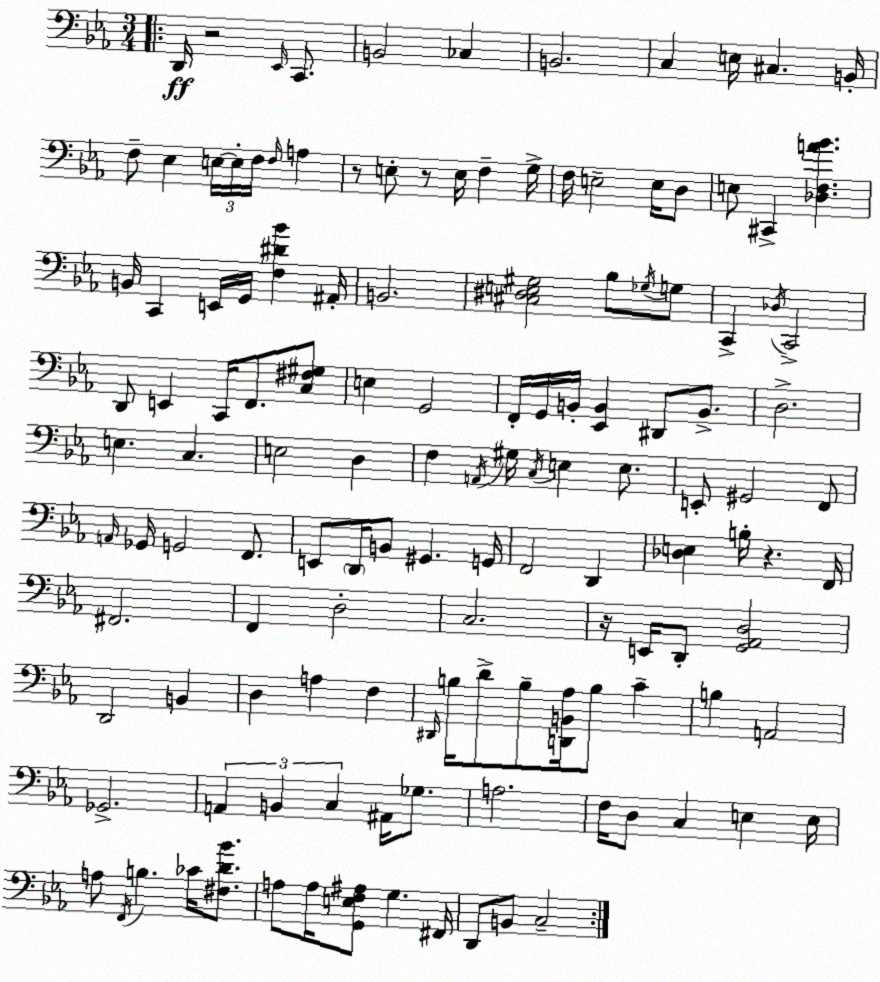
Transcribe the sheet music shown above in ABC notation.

X:1
T:
M:3/4
L:1/8
K:Cm clef=bass
|: !ff!D,,/2 z4 {E,,/2} C,,3/2 | =B,,4 _C,2 | =B,,6 | C,2 =E,/2 ^C,3 .=B,,/2 |
!tenuto!F, E,2 (3=E,/2- .=E,/2 F,/2 {F,/2} =A,2 | z .=E, z =E,/2 !tenuto!F,2 !accent!G,/2 | F,/2 !tenuto!=E,4 =E,/2 D, | =E, !accent!^C,,2 [_D,F,=AB]3 |
=B,,/2 C,,2 =E,,/2 G,,/2 [F,^D_B]2 .^A,,/2 | =B,,6 | [^C,^D,=E,^G,]4 B, {/_G,/2} =G, | !accent!C,,2 {/_D,/2} !accent!C,,4 |
D,, =E,,2 C,,/2 F,,3/2 [C,^F,^G,] | =E,2 G,,4 | .F,,/2 G,,/2 .=B,,/2 [E,,=B,,]2 ^D,, !accent!=B,,3/2 | !accent!D,6 |
=E,3 C,3 | =E,4 D,2 | F,2 {/=A,,/2} ^G,/2 {/C,/2} =E,2 =E,3/2 | .=E,, ^G,,4 F,, |
{=A,,/2} _G,,/2 =G,,4 F,,3/2 | =E,, D,,/2 =B,, ^G,,3 =G,,/2 | F,,4 D,,2 | [_D,=E,]2 .=B,/2 z3 F,,/2 |
^F,,6 | F,,2 .D,4 | C,6 | z/2 =E,,/2 .D,, [G,,A,,D,]4 |
D,,4 =B,,2 | D,2 =A,2 F,2 | {^D,,/2} =B,/2 !accent!=D !tenuto!=B, [=D,,=B,,A,]/2 =B, !tenuto!C2 | =B,2 =A,,4 |
!accent!_G,,6 | (3=A,,2 =B,,2 C,2 ^A,,/2 _G,3/2 | =A,6 | F,/2 D, C,2 =E,2 =E,/2 |
=A, {/F,,/2} =B,3 _C/2 [^F,D_B]3/2 | =A, =A,/2 [G,,=E,F,^A,] G,3 ^F,,/2 | D,, =B,, !tenuto!C,4 :|